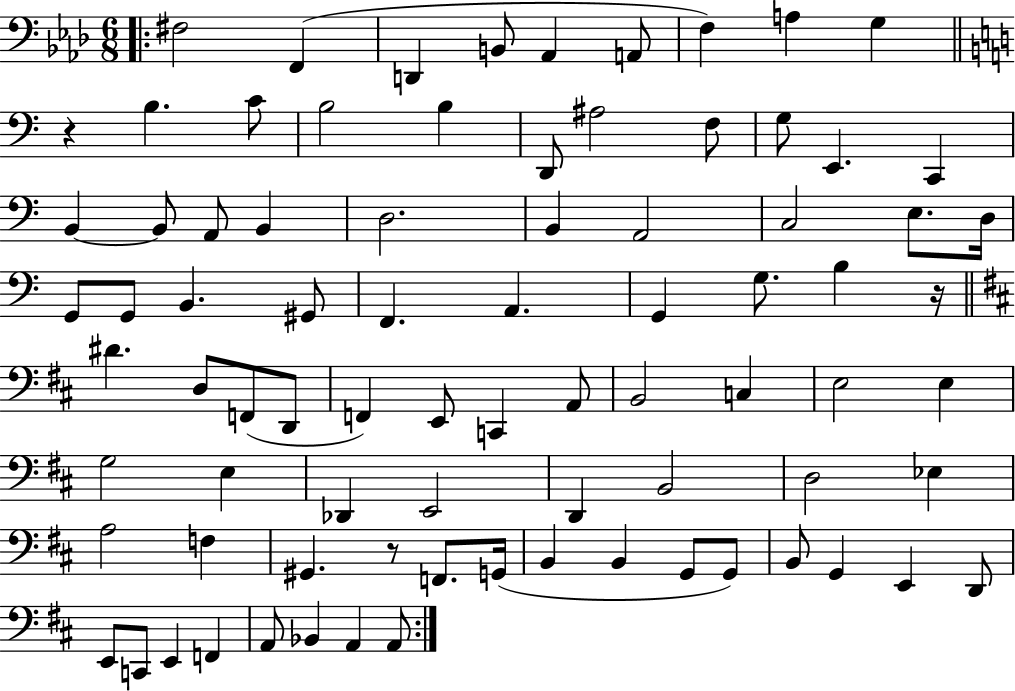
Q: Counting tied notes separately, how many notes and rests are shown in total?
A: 82